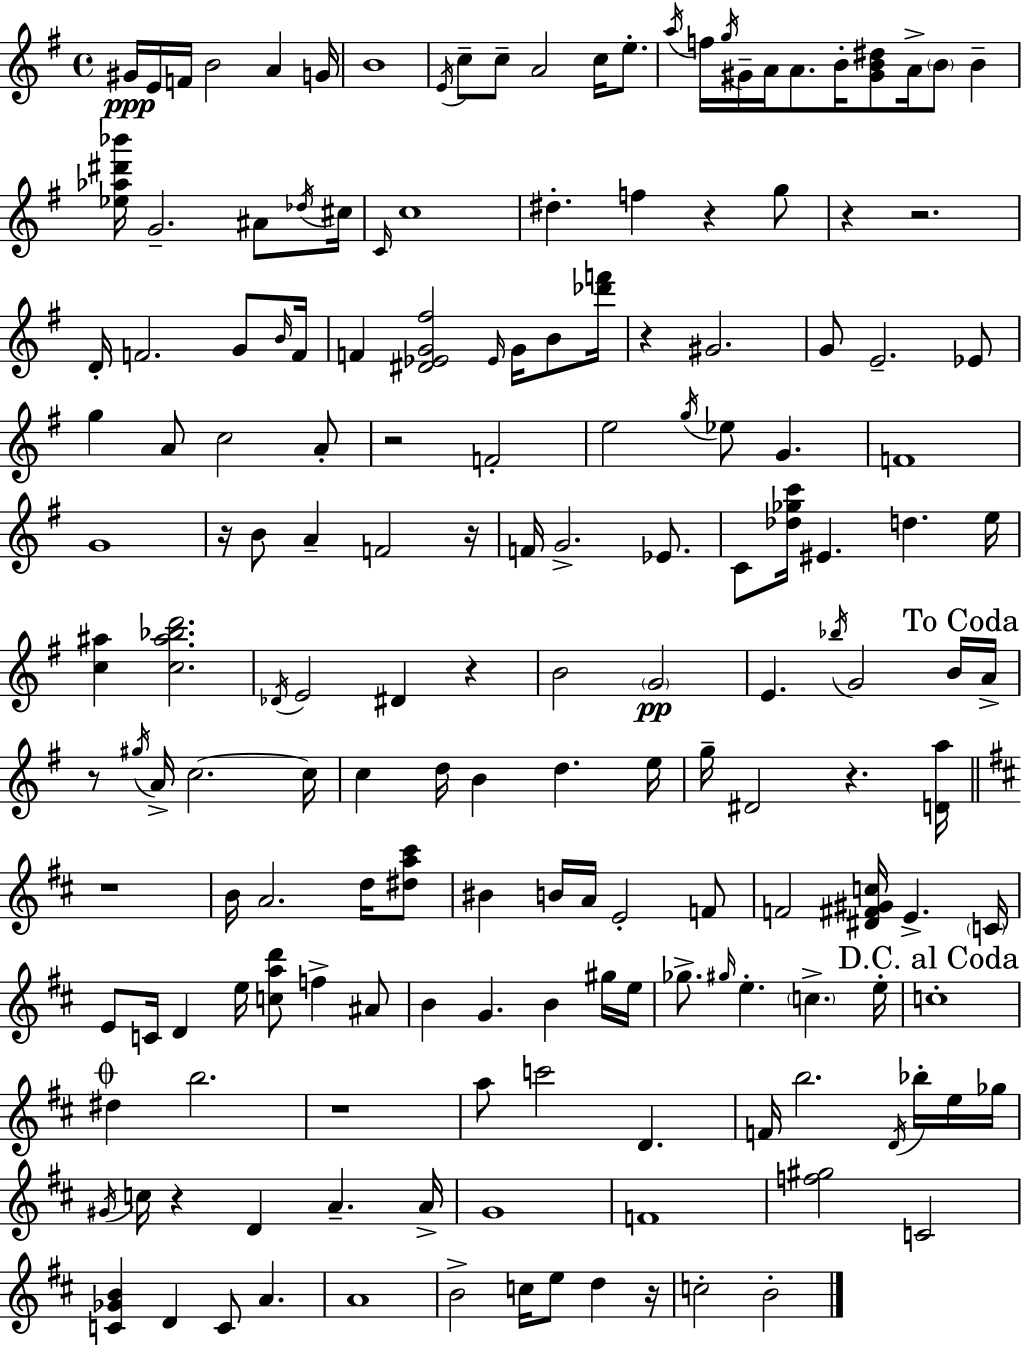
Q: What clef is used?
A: treble